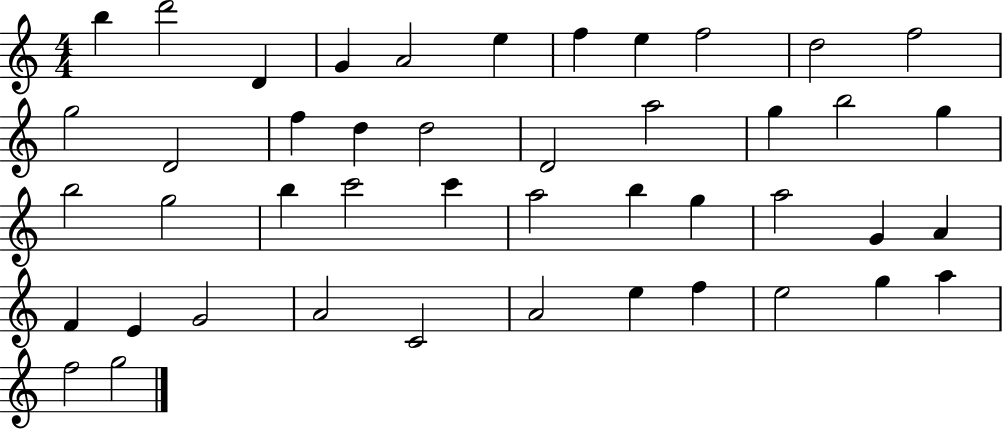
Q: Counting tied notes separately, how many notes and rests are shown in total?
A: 45